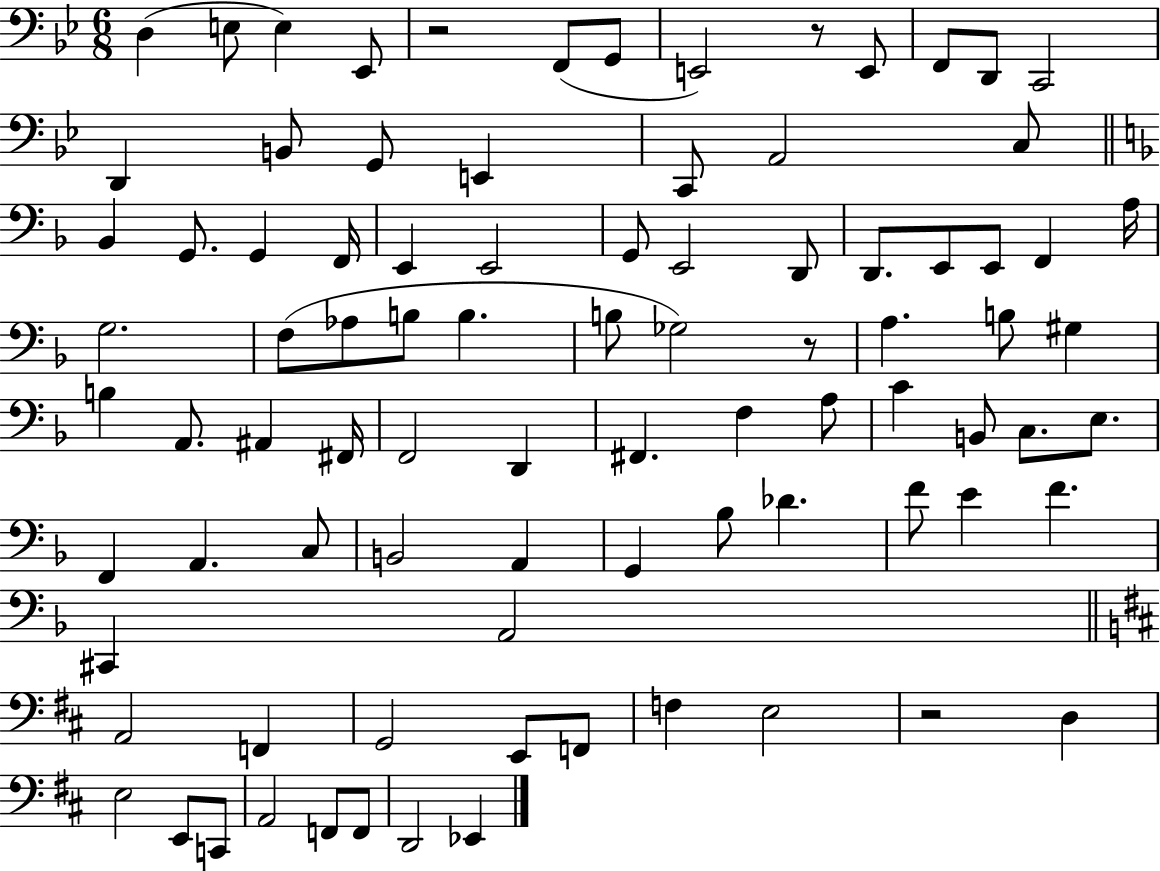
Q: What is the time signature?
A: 6/8